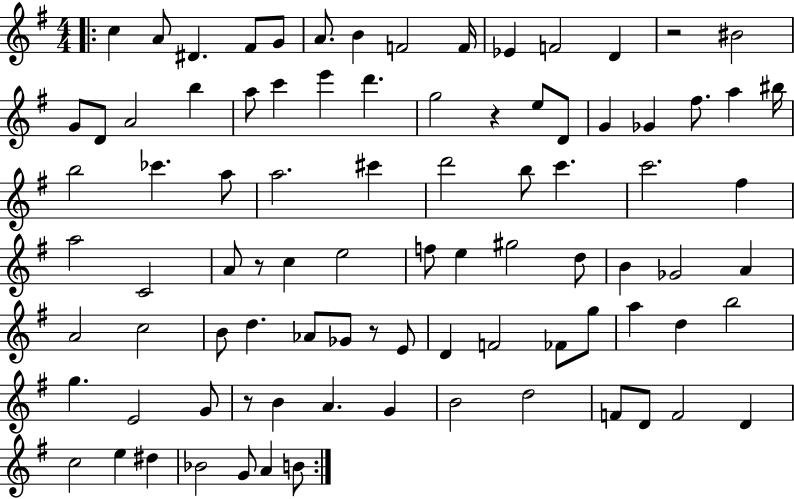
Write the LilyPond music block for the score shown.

{
  \clef treble
  \numericTimeSignature
  \time 4/4
  \key g \major
  \repeat volta 2 { \bar ".|:" c''4 a'8 dis'4. fis'8 g'8 | a'8. b'4 f'2 f'16 | ees'4 f'2 d'4 | r2 bis'2 | \break g'8 d'8 a'2 b''4 | a''8 c'''4 e'''4 d'''4. | g''2 r4 e''8 d'8 | g'4 ges'4 fis''8. a''4 bis''16 | \break b''2 ces'''4. a''8 | a''2. cis'''4 | d'''2 b''8 c'''4. | c'''2. fis''4 | \break a''2 c'2 | a'8 r8 c''4 e''2 | f''8 e''4 gis''2 d''8 | b'4 ges'2 a'4 | \break a'2 c''2 | b'8 d''4. aes'8 ges'8 r8 e'8 | d'4 f'2 fes'8 g''8 | a''4 d''4 b''2 | \break g''4. e'2 g'8 | r8 b'4 a'4. g'4 | b'2 d''2 | f'8 d'8 f'2 d'4 | \break c''2 e''4 dis''4 | bes'2 g'8 a'4 b'8 | }
}